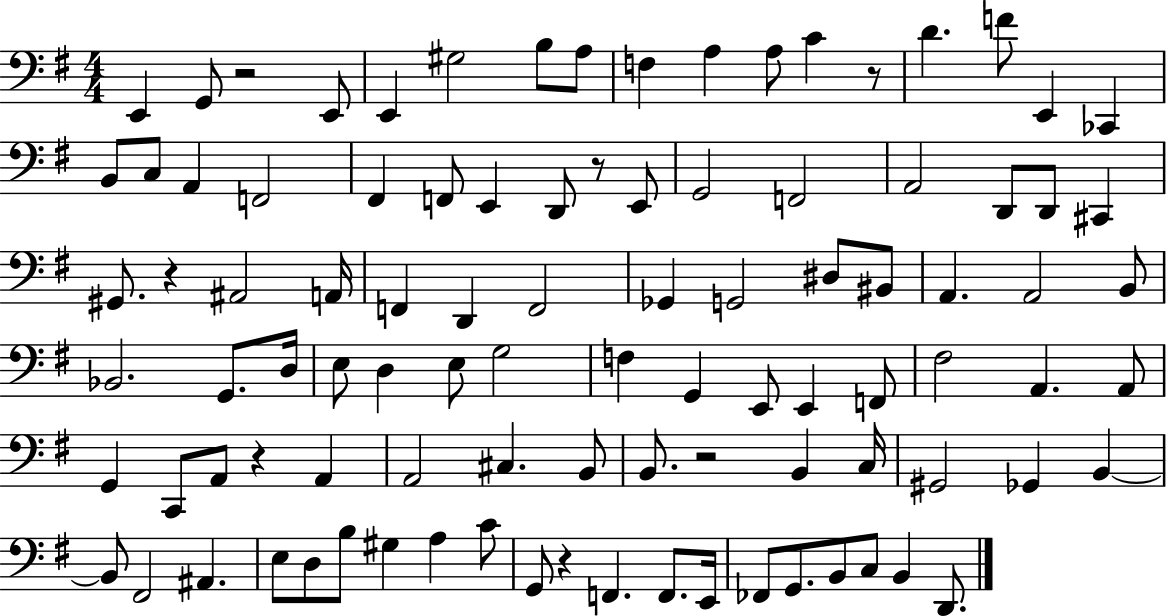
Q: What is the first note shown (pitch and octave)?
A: E2